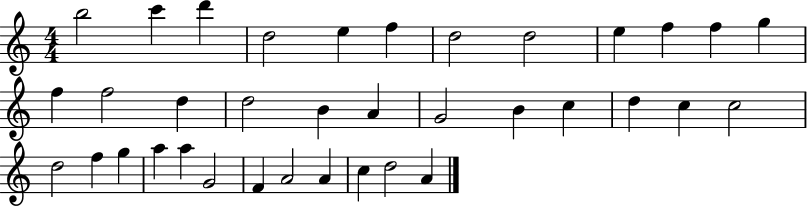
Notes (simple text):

B5/h C6/q D6/q D5/h E5/q F5/q D5/h D5/h E5/q F5/q F5/q G5/q F5/q F5/h D5/q D5/h B4/q A4/q G4/h B4/q C5/q D5/q C5/q C5/h D5/h F5/q G5/q A5/q A5/q G4/h F4/q A4/h A4/q C5/q D5/h A4/q